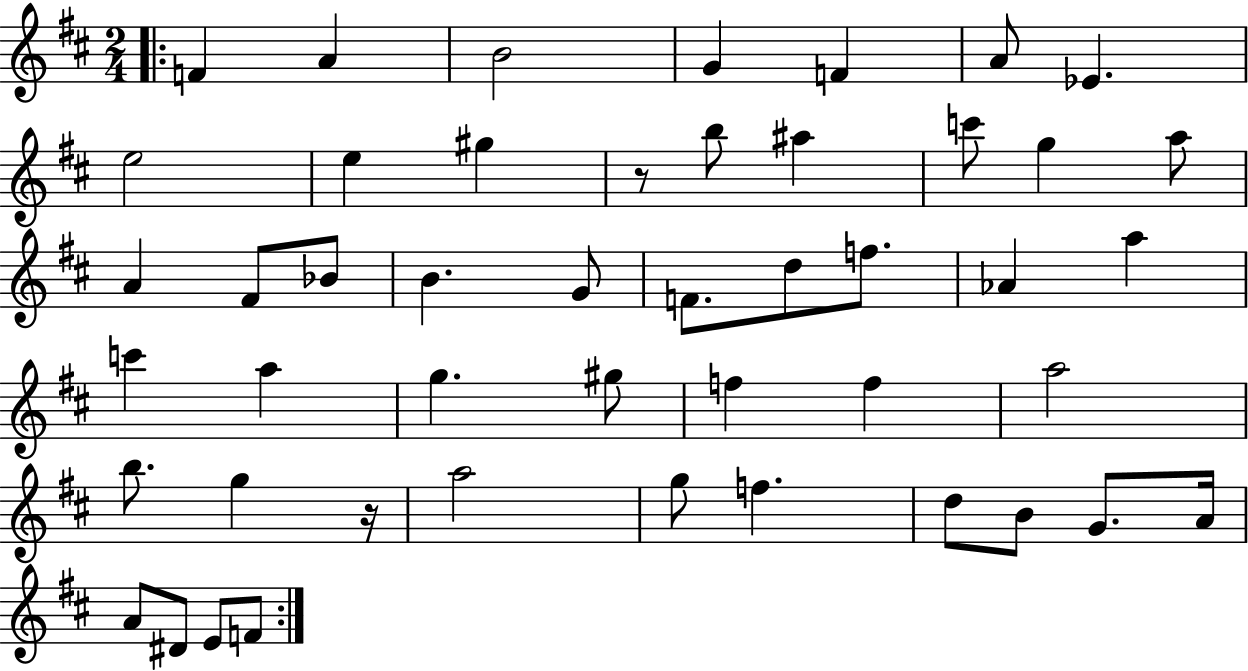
F4/q A4/q B4/h G4/q F4/q A4/e Eb4/q. E5/h E5/q G#5/q R/e B5/e A#5/q C6/e G5/q A5/e A4/q F#4/e Bb4/e B4/q. G4/e F4/e. D5/e F5/e. Ab4/q A5/q C6/q A5/q G5/q. G#5/e F5/q F5/q A5/h B5/e. G5/q R/s A5/h G5/e F5/q. D5/e B4/e G4/e. A4/s A4/e D#4/e E4/e F4/e